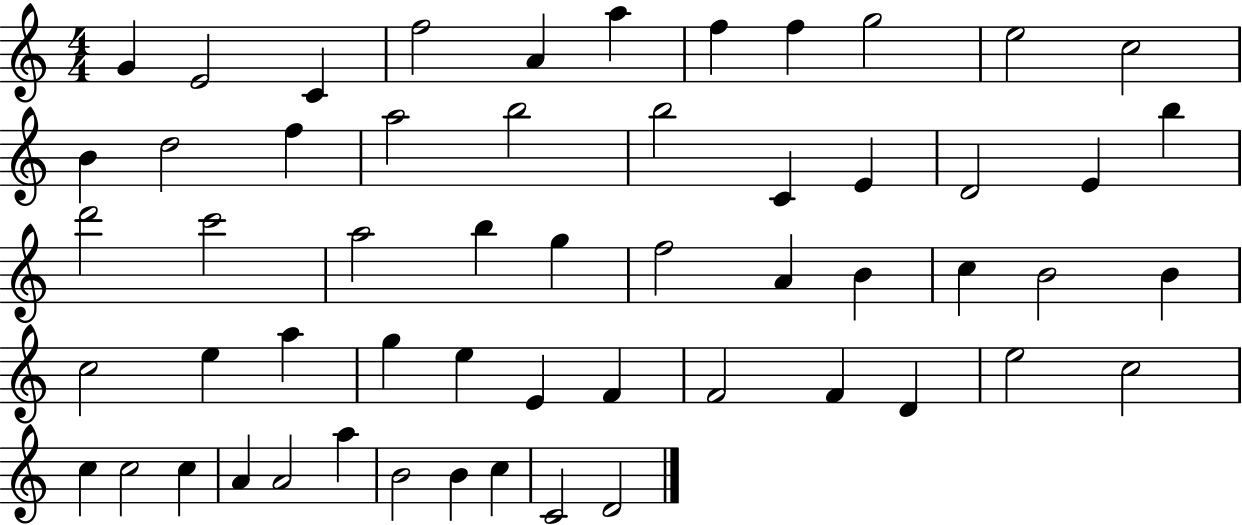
G4/q E4/h C4/q F5/h A4/q A5/q F5/q F5/q G5/h E5/h C5/h B4/q D5/h F5/q A5/h B5/h B5/h C4/q E4/q D4/h E4/q B5/q D6/h C6/h A5/h B5/q G5/q F5/h A4/q B4/q C5/q B4/h B4/q C5/h E5/q A5/q G5/q E5/q E4/q F4/q F4/h F4/q D4/q E5/h C5/h C5/q C5/h C5/q A4/q A4/h A5/q B4/h B4/q C5/q C4/h D4/h